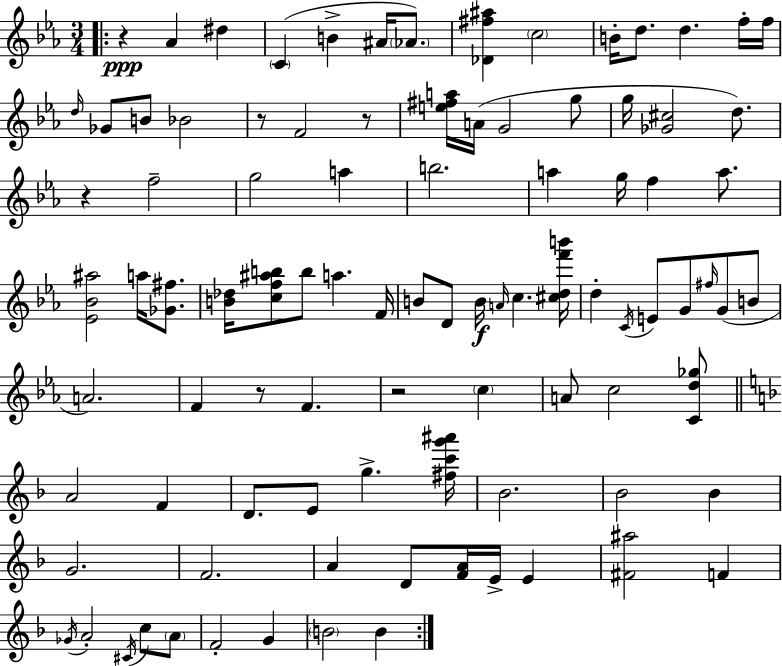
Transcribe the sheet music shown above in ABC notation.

X:1
T:
M:3/4
L:1/8
K:Cm
|: !ppp!z2 A2 ^d2 | (C2 !accent!=B2 ^A/2 _A3/2) | [_D^f^a]2 c4 | .=B/2 d3/2 d3 .f/2 f/2 |
{d/2} _G =B _B4 | z F4 z | [=e^f=a]/2 (=A/2 G4 g | g/2 [_G^c]4 d3/2) |
z2 !tenuto!f4 | g4 =a2 | =b6 | =a2 g/2 f2 =a3/2 |
[EB^a]4 =a/2 [_G^f]3/2 | [=B_d]/2 [cf^a=b] =b =a3 F/2 | =B D !f!=B/2 {=A/2} c3 [^cdf'=b']/2 | .d2 {/C/2} =E G {^f/2} (G =B |
=A6) | F2 z F3 | z4 c2 | =A c4 [Cd_g] ||
K:Dm
A4 F2 | D3/2 E !accent!g3 [^fc'g'^a']/2 | B6 | B4 B2 |
G6 | F6 | A2 D [FA]/2 !accent!E/2 E2 | [^F^a]4 =F2 |
{/_G/2} .A4 {/^C/2} =c A | .F4 G2 | =B4 =B2 :|